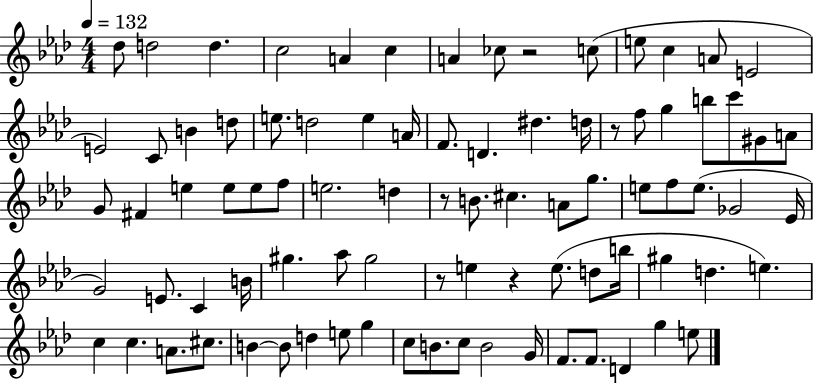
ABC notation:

X:1
T:
M:4/4
L:1/8
Q:1/4=132
K:Ab
d =d4 =d3 | c4 =A2 c2 | =A2 _c z4 (=c | =e c2 =A =E4 |
=E4) C =B2 =d | =e3/2 =d4 =e2 =A/2 | F3/2 =D3 ^d3 =d/2 | z f g2 =b c' ^G =A |
G ^F2 =e2 =e =e =f | =e6 =d2 | z =B3/2 ^c3 =A g3/2 | =e f (=e3/2 _G4 _E/2 |
G4) =E3/2 C2 =B/2 | ^g3 a ^g4 | z =e2 z2 (=e3/2 =d =b/2 | ^g2 =d3 =e3) |
c2 c3 =A3/2 ^c3/2 | =B2- =B =d2 =e g2 | c =B3/2 c =B4 G/2 | F3/2 F3/2 =D2 g2 =e |]